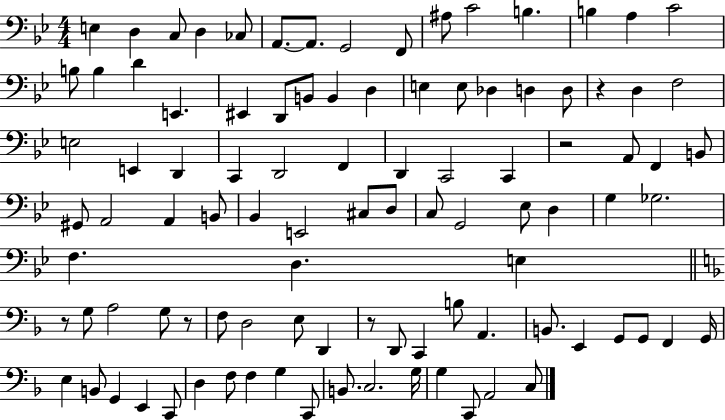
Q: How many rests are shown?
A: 5